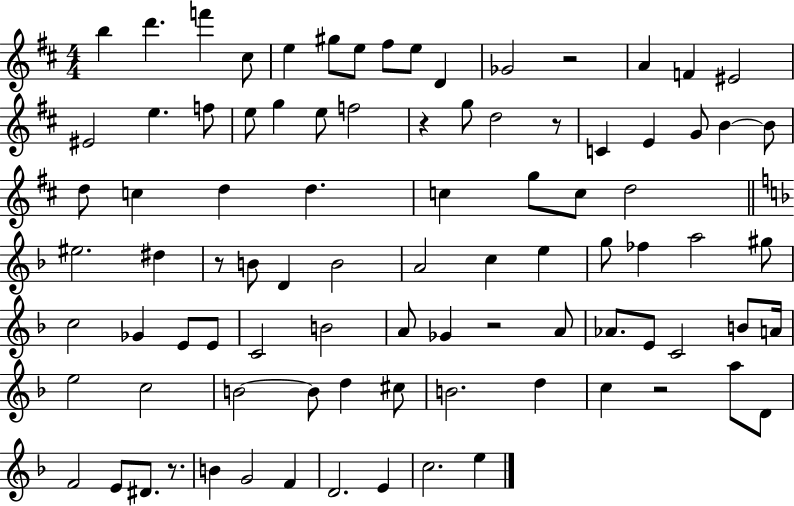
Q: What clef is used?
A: treble